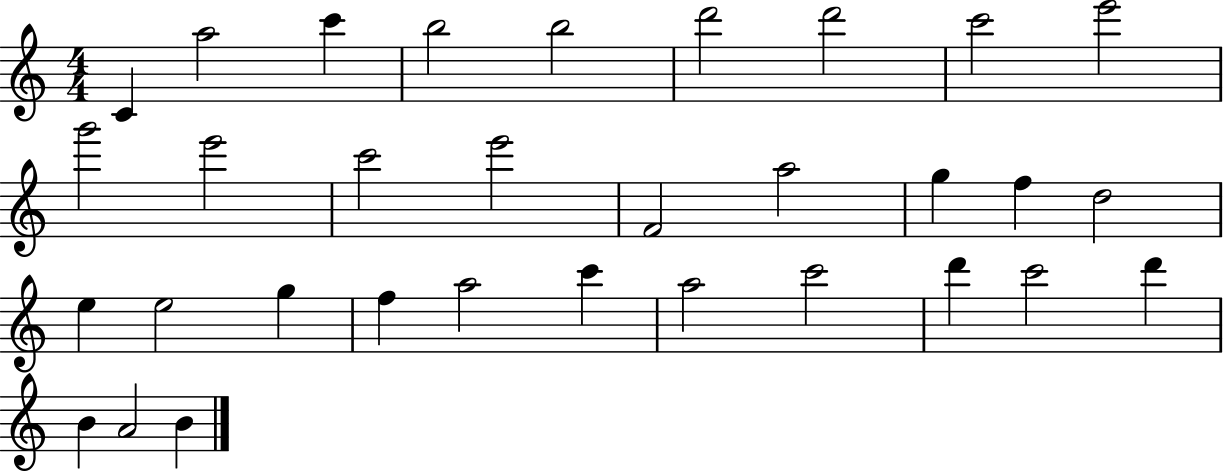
C4/q A5/h C6/q B5/h B5/h D6/h D6/h C6/h E6/h G6/h E6/h C6/h E6/h F4/h A5/h G5/q F5/q D5/h E5/q E5/h G5/q F5/q A5/h C6/q A5/h C6/h D6/q C6/h D6/q B4/q A4/h B4/q